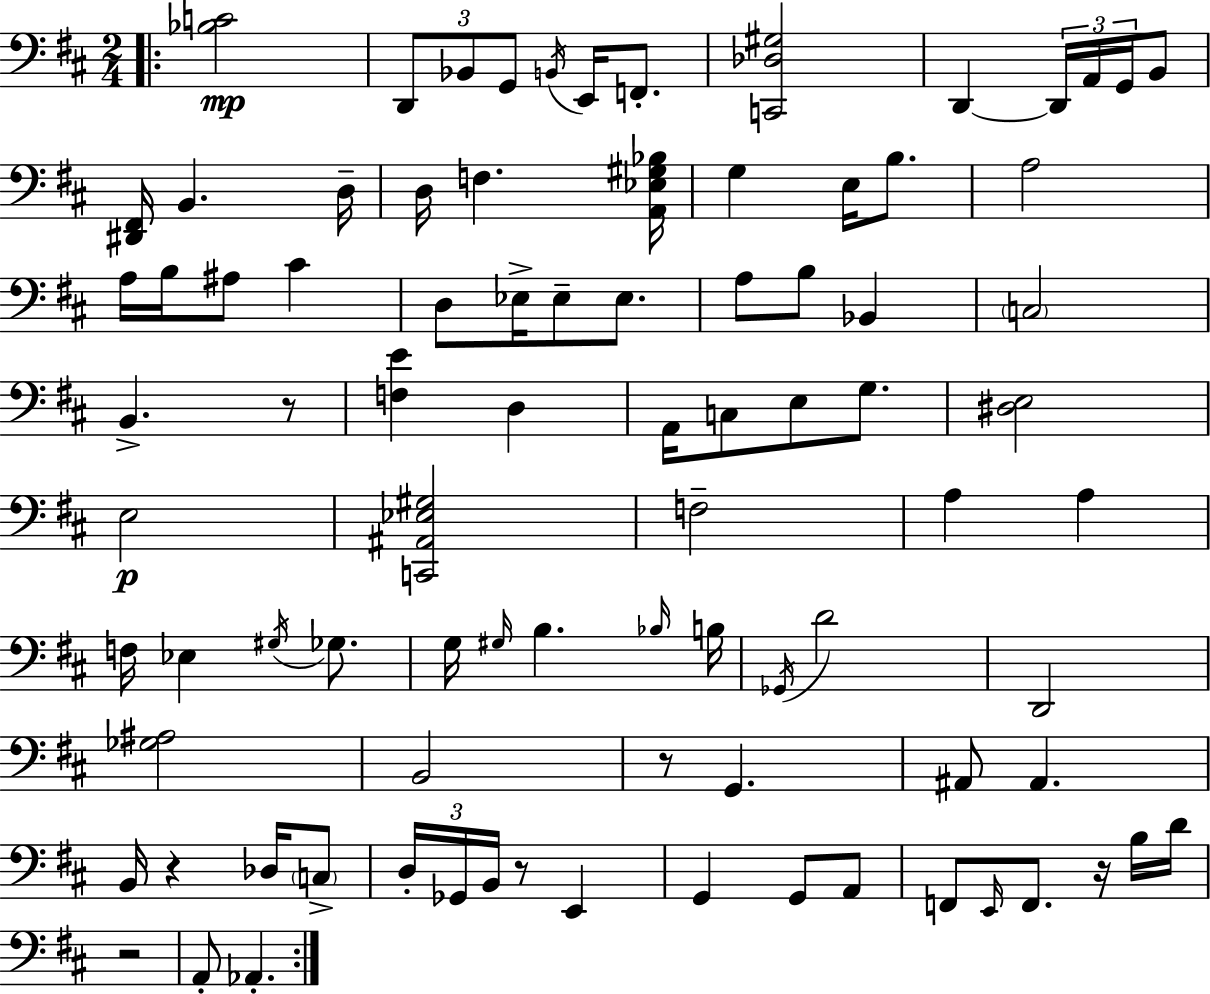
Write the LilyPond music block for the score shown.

{
  \clef bass
  \numericTimeSignature
  \time 2/4
  \key d \major
  \repeat volta 2 { \bar ".|:" <bes c'>2\mp | \tuplet 3/2 { d,8 bes,8 g,8 } \acciaccatura { b,16 } e,16 f,8.-. | <c, des gis>2 | d,4~ \tuplet 3/2 { d,16 a,16 g,16 } b,8 | \break <dis, fis,>16 b,4. d16-- | d16 f4. <a, ees gis bes>16 | g4 e16 b8. | a2 | \break a16 b16 ais8 cis'4 | d8 ees16-> ees8-- ees8. | a8 b8 bes,4 | \parenthesize c2 | \break b,4.-> r8 | <f e'>4 d4 | a,16 c8 e8 g8. | <dis e>2 | \break e2\p | <c, ais, ees gis>2 | f2-- | a4 a4 | \break f16 ees4 \acciaccatura { gis16 } ges8. | g16 \grace { gis16 } b4. \grace { bes16 } b16 | \acciaccatura { ges,16 } d'2 | d,2 | \break <ges ais>2 | b,2 | r8 g,4. | ais,8 ais,4. | \break b,16 r4 des16 \parenthesize c8-> | \tuplet 3/2 { d16-. ges,16 b,16 } r8 e,4 | g,4 g,8 a,8 | f,8 \grace { e,16 } f,8. r16 b16 d'16 | \break r2 | a,8-. aes,4.-. | }
}